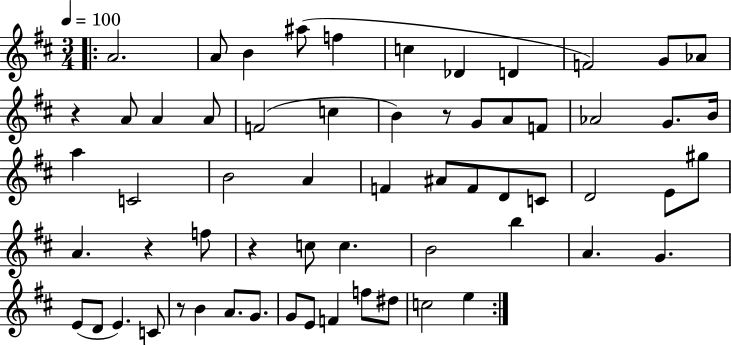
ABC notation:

X:1
T:
M:3/4
L:1/8
Q:1/4=100
K:D
|: A6 | A B2 (^a =f2 | =c2 _D2 =D2 | =F4) G _A |
z2 A A2 A | (=F4 =c2 | B2) z G A =F | _A4 G3/2 B/2 |
a2 =C4 | B4 A2 | =F2 ^A =F D =C | D4 E ^g |
A3 z2 =f | z2 =c =c3 | B4 b2 | A3 G3 |
(E D E3) =C | z B2 A3/2 G3/2 | G E =F2 =f ^d | =c4 e2 :|